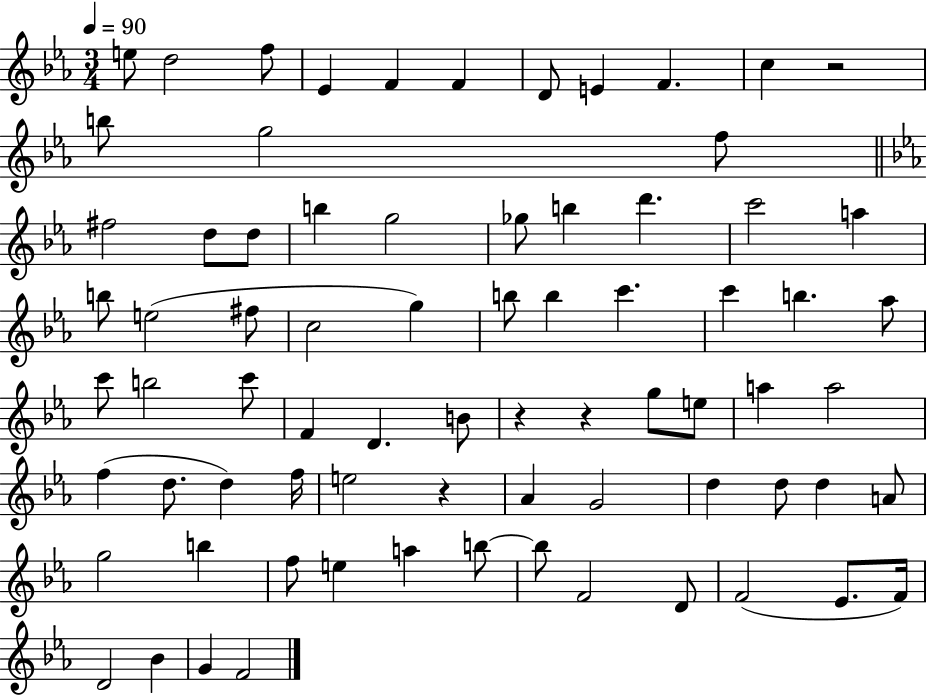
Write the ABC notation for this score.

X:1
T:
M:3/4
L:1/8
Q:1/4=90
K:Eb
=e d4 f | E2 F2 F2 | D =E2 F3 | c2 z4 |
=b g4 f ||
K:Cm
^f4 d d | =b2 g4 | _g =b2 d'3 | c'4 =a2 |
=b (=e4 ^f | c4 g2) | =b =b2 c'3 | c'2 =b3 a |
c' =b4 c' | F2 D3 =B | z2 z2 g =e | =a2 =a4 |
(f2 d3/2 d2) f/2 | =e4 z2 | A2 G4 | d2 d d2 =A |
g4 =b2 | f =e2 =a2 =b- | =b F4 D | (F4 E3/2 F/2) |
D4 B2 | G2 F4 |]